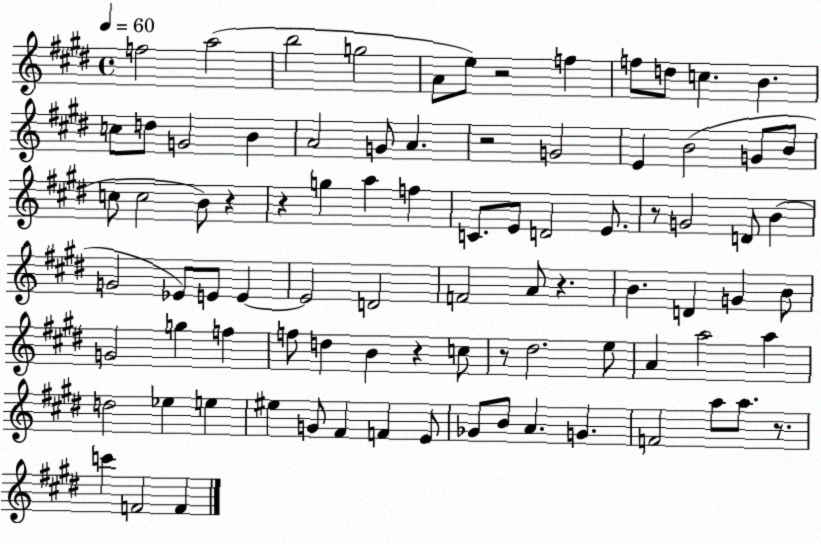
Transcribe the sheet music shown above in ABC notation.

X:1
T:
M:C
L:1/8
Q:1/4=60
K:E
=f4 (a4 | b4 =g4 | A e) z4 =f2 | =f =d =c3 B3 |
=c =d =G4 B2 | A4 =G A3 | z4 =G4 | E2 (B4 =G B |
=c =c4 B) z2 | z2 =g2 a2 =f2 | =C3/2 E =D4 E3/2 | z =G4 =D (B2 |
=G4 _E) =E =E2- | E4 =D4 | =F4 A z3 | B3 =D2 =G2 B |
=G4 =g2 =f2 | =f =d2 B2 z2 =c | z d6 e | A2 a4 a2 |
=d4 _e2 =e2 | ^e2 =G F2 =F2 =E | _G B A3 =G3 | =F4 a a3/2 z3/2 |
=c'2 =F4 =F2 |]